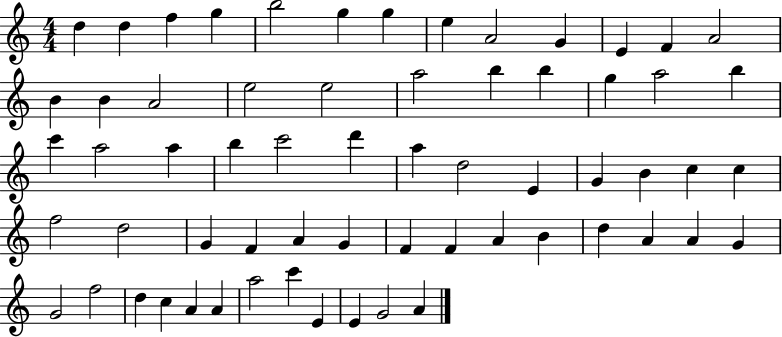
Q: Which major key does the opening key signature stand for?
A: C major